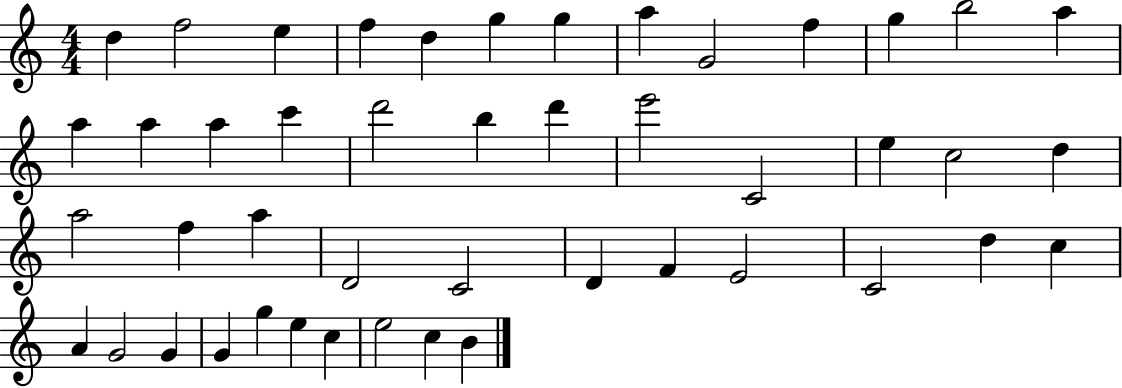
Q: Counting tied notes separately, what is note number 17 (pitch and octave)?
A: C6